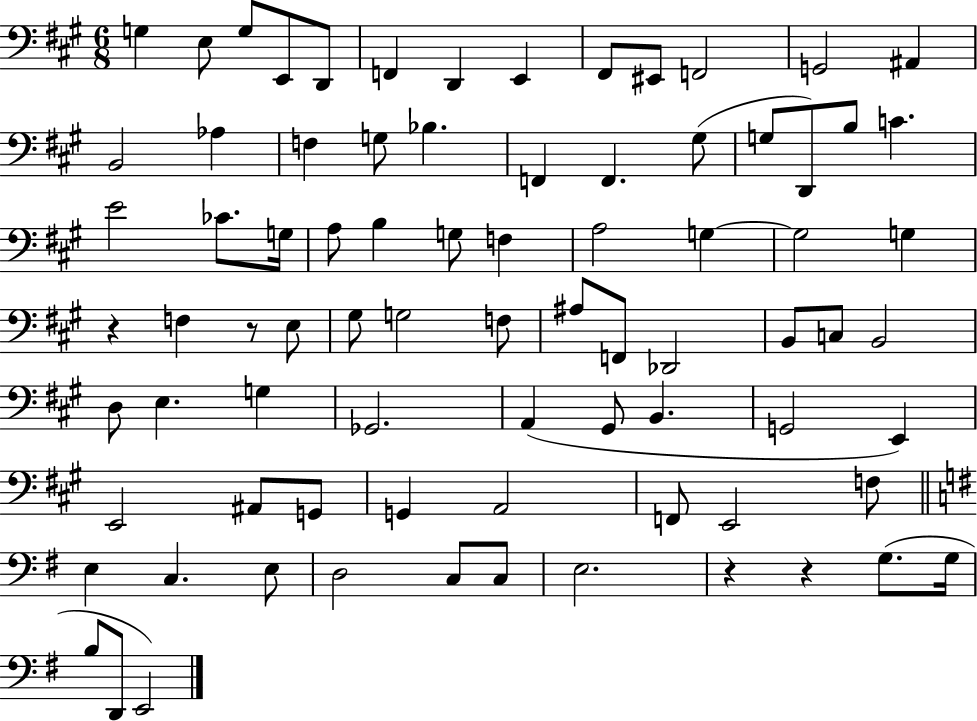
{
  \clef bass
  \numericTimeSignature
  \time 6/8
  \key a \major
  g4 e8 g8 e,8 d,8 | f,4 d,4 e,4 | fis,8 eis,8 f,2 | g,2 ais,4 | \break b,2 aes4 | f4 g8 bes4. | f,4 f,4. gis8( | g8 d,8) b8 c'4. | \break e'2 ces'8. g16 | a8 b4 g8 f4 | a2 g4~ | g2 g4 | \break r4 f4 r8 e8 | gis8 g2 f8 | ais8 f,8 des,2 | b,8 c8 b,2 | \break d8 e4. g4 | ges,2. | a,4( gis,8 b,4. | g,2 e,4) | \break e,2 ais,8 g,8 | g,4 a,2 | f,8 e,2 f8 | \bar "||" \break \key g \major e4 c4. e8 | d2 c8 c8 | e2. | r4 r4 g8.( g16 | \break b8 d,8 e,2) | \bar "|."
}